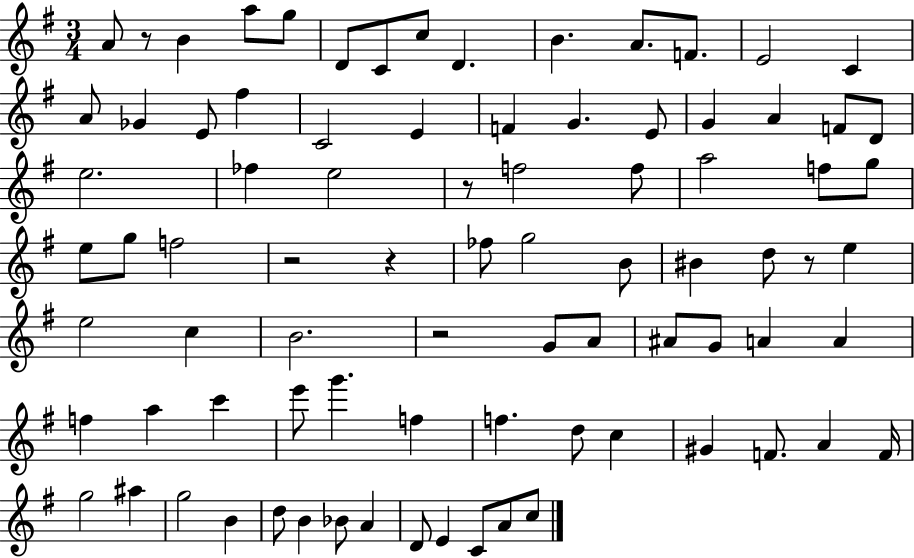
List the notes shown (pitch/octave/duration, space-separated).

A4/e R/e B4/q A5/e G5/e D4/e C4/e C5/e D4/q. B4/q. A4/e. F4/e. E4/h C4/q A4/e Gb4/q E4/e F#5/q C4/h E4/q F4/q G4/q. E4/e G4/q A4/q F4/e D4/e E5/h. Fb5/q E5/h R/e F5/h F5/e A5/h F5/e G5/e E5/e G5/e F5/h R/h R/q Fb5/e G5/h B4/e B#4/q D5/e R/e E5/q E5/h C5/q B4/h. R/h G4/e A4/e A#4/e G4/e A4/q A4/q F5/q A5/q C6/q E6/e G6/q. F5/q F5/q. D5/e C5/q G#4/q F4/e. A4/q F4/s G5/h A#5/q G5/h B4/q D5/e B4/q Bb4/e A4/q D4/e E4/q C4/e A4/e C5/e